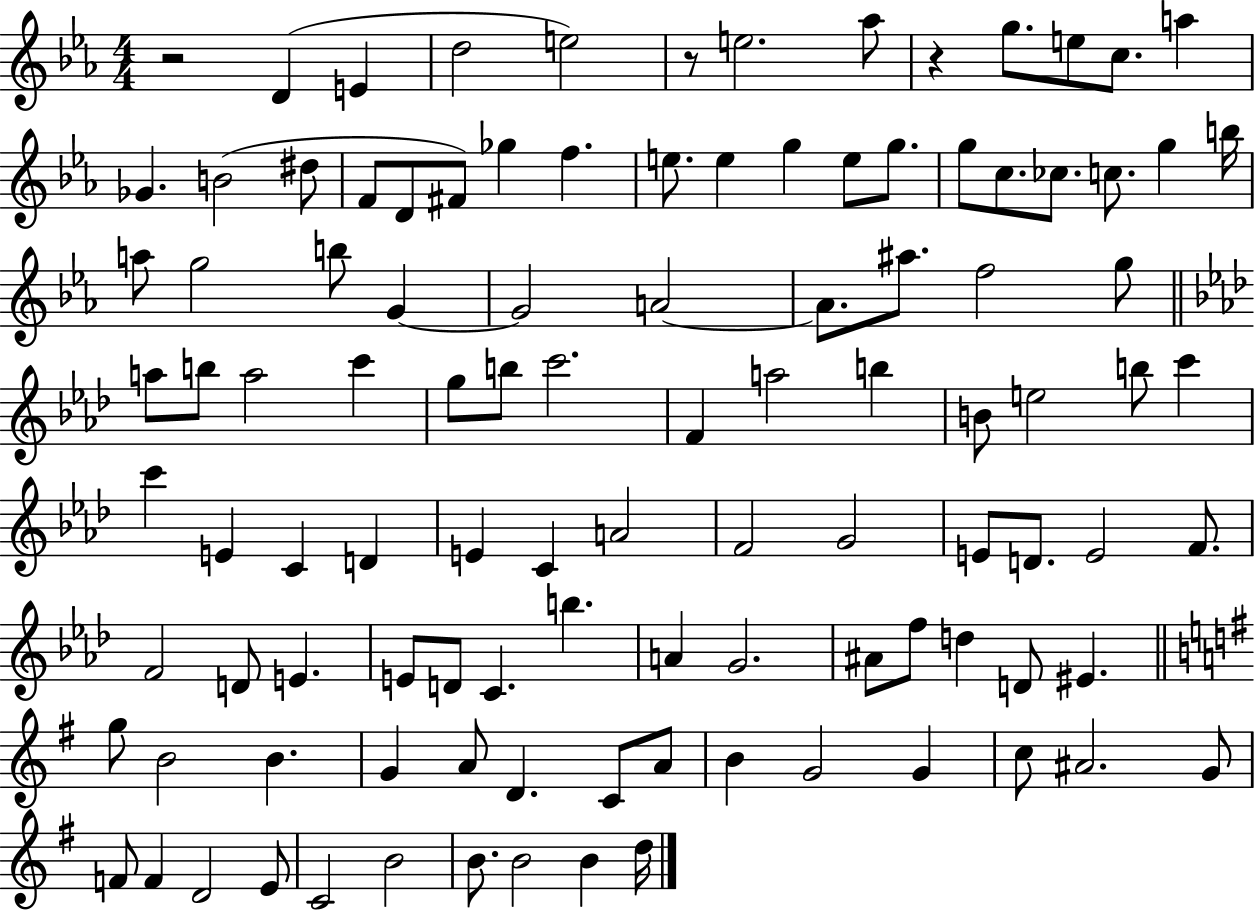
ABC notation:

X:1
T:
M:4/4
L:1/8
K:Eb
z4 (D2 =E2 | d4 =e4) | z =e6 a | z2 g3/2 =e c3/2 =a2 |
_G3 (=B4 ^d | F D ^F) _g2 =f3 | =e3/2 =e2 g2 =e g3/2 | g c3/2 _c3/2 =c3/2 g2 =b/2 |
=a g4 =b G2- | G4 =A4- | =A3/2 ^a3/2 f4 g ||
K:Ab
=a =b =a4 c'2 | g =b c'6 | F2 =a4 =b2 | =B =e4 =b c'2 |
c'2 =E2 C2 =D2 | =E2 C2 =A4 | F4 G4 | =E =D3/2 =E4 F3/2 |
F4 =D =E3 | =E =D C3 =b3 | =A2 G6 | ^A f =d2 =D ^E3 ||
K:G
g B4 B3 | G2 A D3 C A | B2 G4 G2 | c ^A6 G |
=F =F2 D4 E | C4 B4 | B3/2 B4 B2 d/2 |]